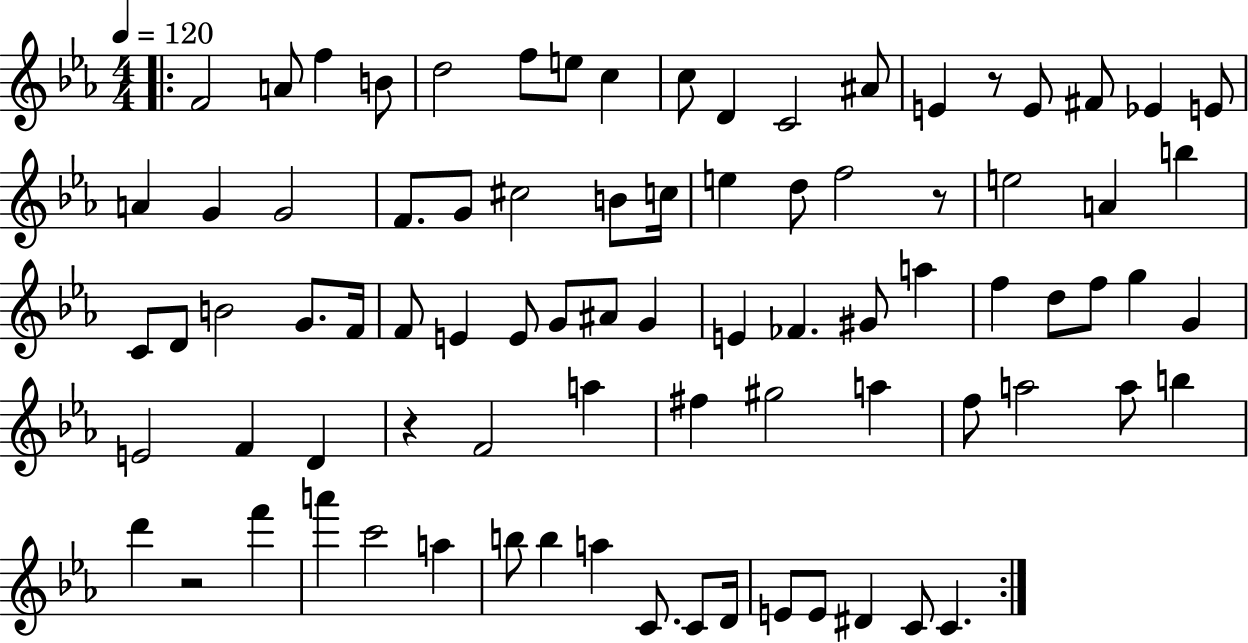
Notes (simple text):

F4/h A4/e F5/q B4/e D5/h F5/e E5/e C5/q C5/e D4/q C4/h A#4/e E4/q R/e E4/e F#4/e Eb4/q E4/e A4/q G4/q G4/h F4/e. G4/e C#5/h B4/e C5/s E5/q D5/e F5/h R/e E5/h A4/q B5/q C4/e D4/e B4/h G4/e. F4/s F4/e E4/q E4/e G4/e A#4/e G4/q E4/q Fb4/q. G#4/e A5/q F5/q D5/e F5/e G5/q G4/q E4/h F4/q D4/q R/q F4/h A5/q F#5/q G#5/h A5/q F5/e A5/h A5/e B5/q D6/q R/h F6/q A6/q C6/h A5/q B5/e B5/q A5/q C4/e. C4/e D4/s E4/e E4/e D#4/q C4/e C4/q.